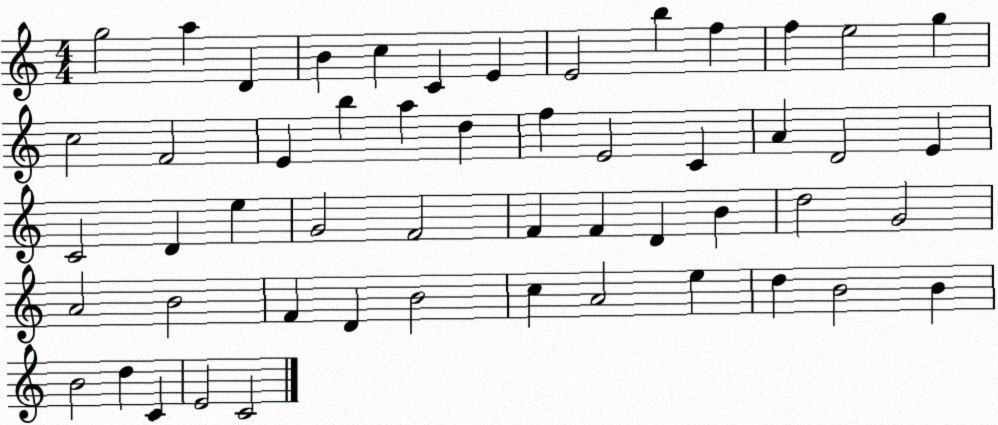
X:1
T:
M:4/4
L:1/8
K:C
g4 a2 D2 | B2 c2 C2 E2 | E4 b2 f2 | f2 e4 g2 |
c4 F4 | E2 b2 a2 d2 | f2 E4 C2 | A2 D4 E2 |
C4 D2 e2 | G4 F4 | F2 F2 D2 B2 | d4 G4 |
A4 B4 | F2 D2 B4 | c2 A4 e2 | d2 B4 B2 |
B4 d2 C2 | E4 C4 |]